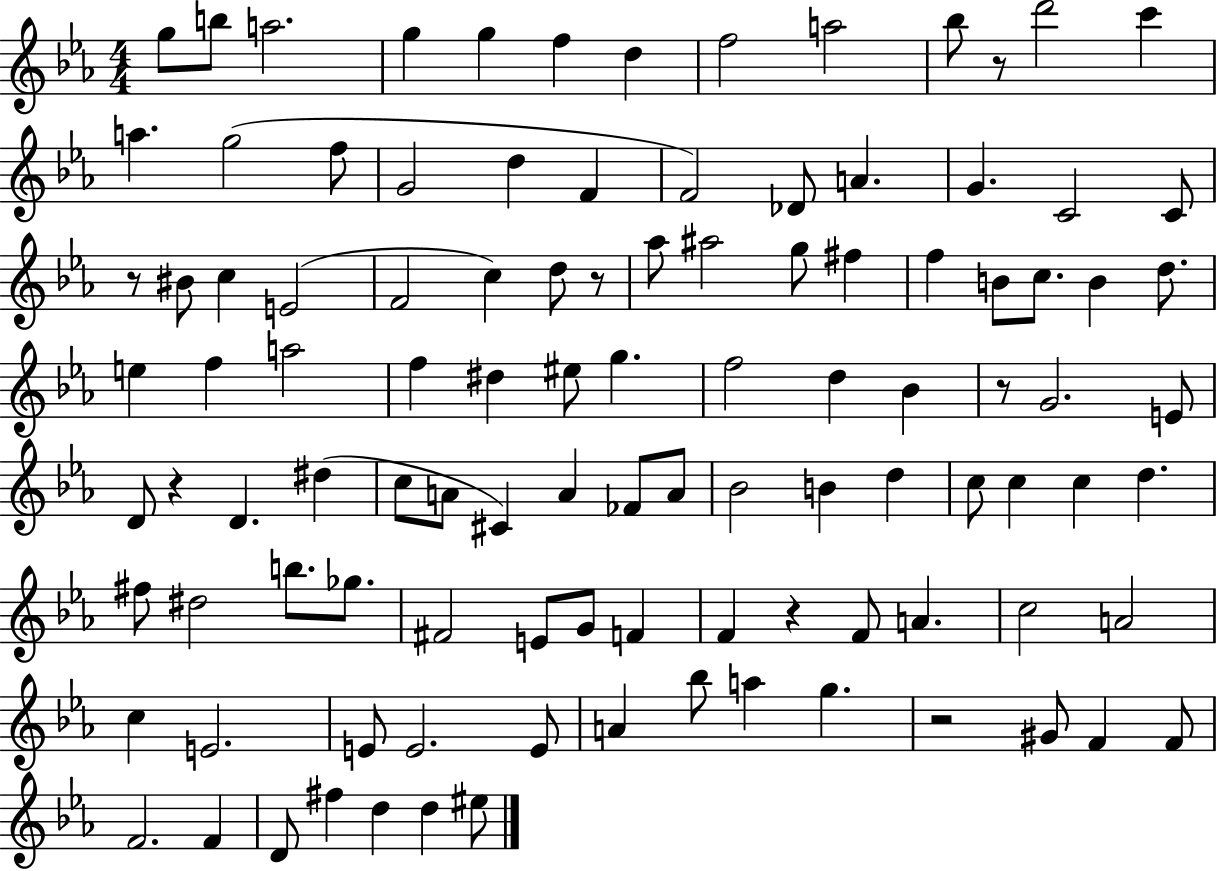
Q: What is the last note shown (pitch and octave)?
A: E#5